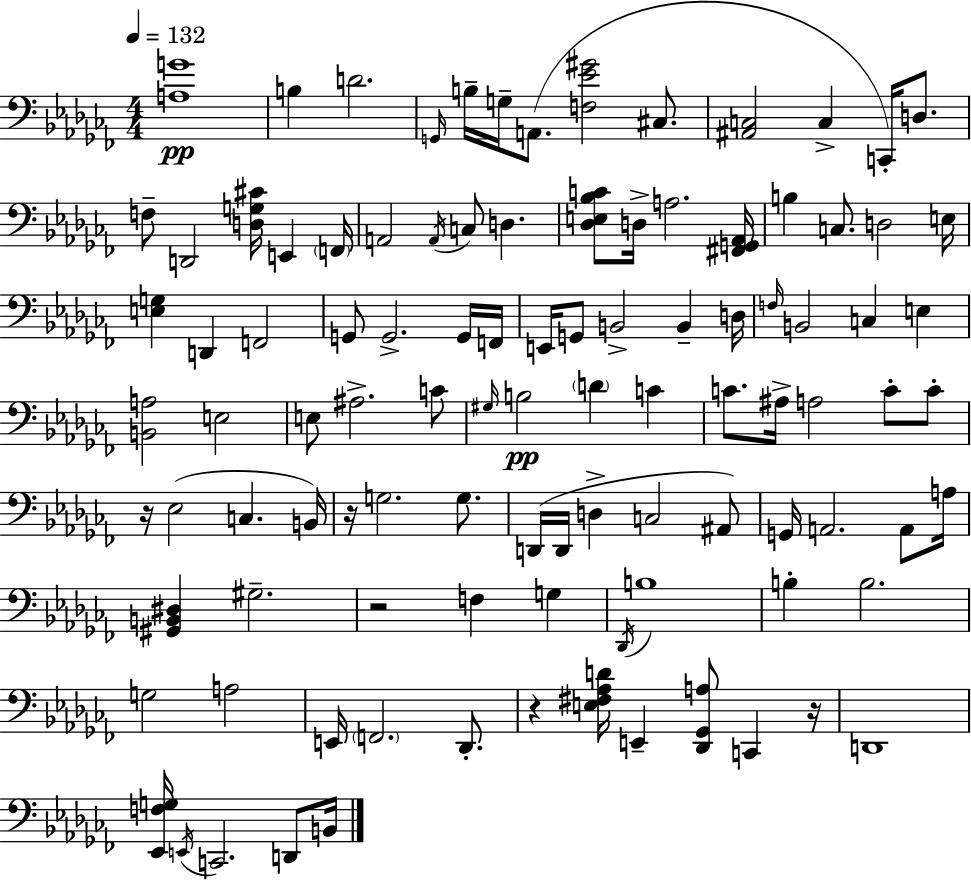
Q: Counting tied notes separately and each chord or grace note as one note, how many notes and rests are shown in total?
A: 102